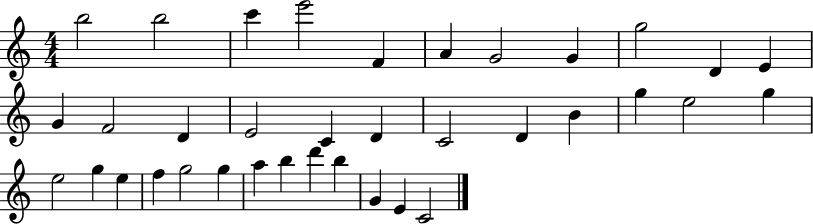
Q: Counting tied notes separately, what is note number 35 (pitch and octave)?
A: E4